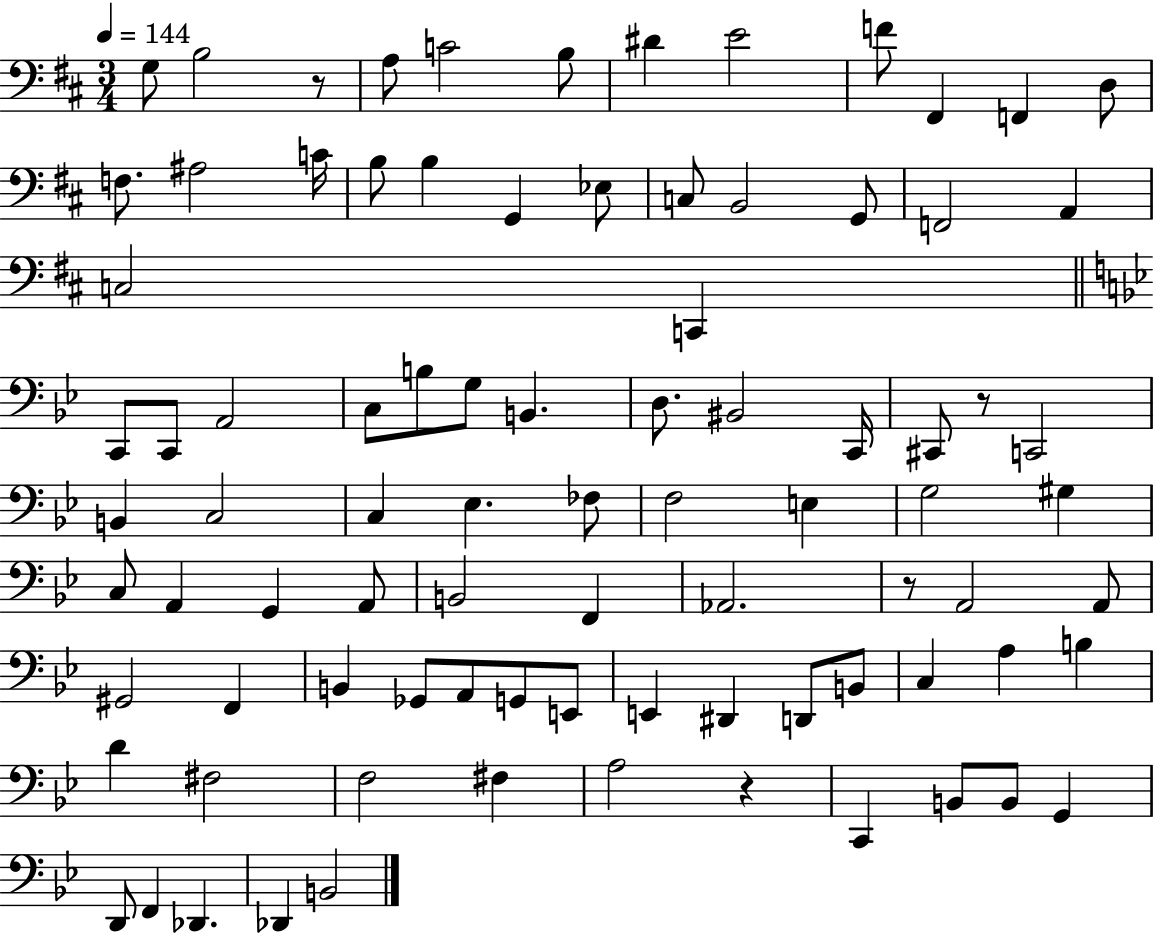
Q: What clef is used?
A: bass